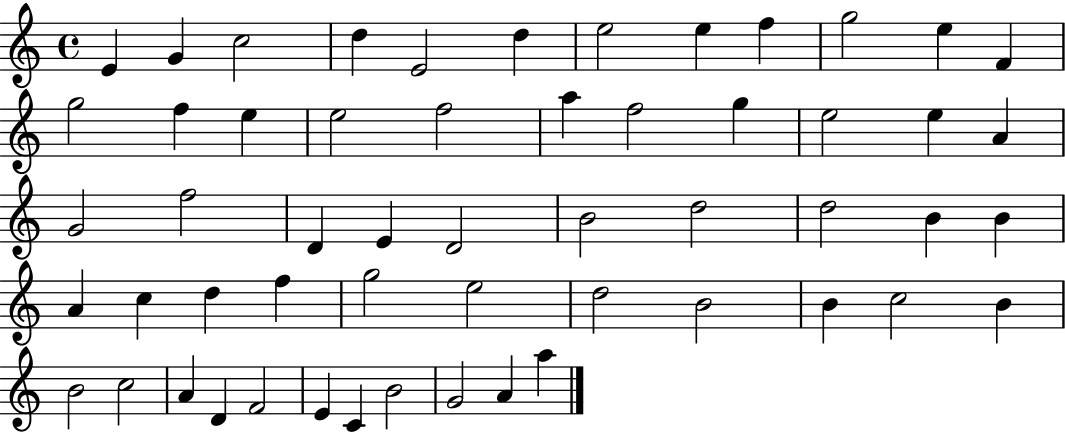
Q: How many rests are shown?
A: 0